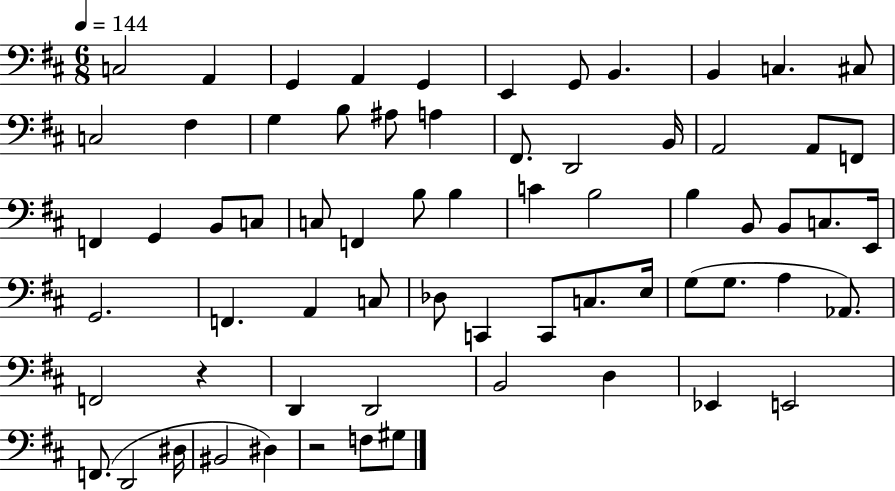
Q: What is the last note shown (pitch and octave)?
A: G#3